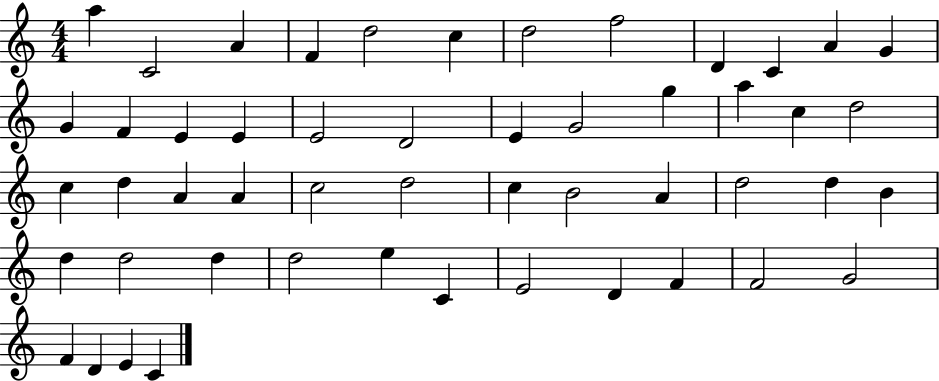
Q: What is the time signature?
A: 4/4